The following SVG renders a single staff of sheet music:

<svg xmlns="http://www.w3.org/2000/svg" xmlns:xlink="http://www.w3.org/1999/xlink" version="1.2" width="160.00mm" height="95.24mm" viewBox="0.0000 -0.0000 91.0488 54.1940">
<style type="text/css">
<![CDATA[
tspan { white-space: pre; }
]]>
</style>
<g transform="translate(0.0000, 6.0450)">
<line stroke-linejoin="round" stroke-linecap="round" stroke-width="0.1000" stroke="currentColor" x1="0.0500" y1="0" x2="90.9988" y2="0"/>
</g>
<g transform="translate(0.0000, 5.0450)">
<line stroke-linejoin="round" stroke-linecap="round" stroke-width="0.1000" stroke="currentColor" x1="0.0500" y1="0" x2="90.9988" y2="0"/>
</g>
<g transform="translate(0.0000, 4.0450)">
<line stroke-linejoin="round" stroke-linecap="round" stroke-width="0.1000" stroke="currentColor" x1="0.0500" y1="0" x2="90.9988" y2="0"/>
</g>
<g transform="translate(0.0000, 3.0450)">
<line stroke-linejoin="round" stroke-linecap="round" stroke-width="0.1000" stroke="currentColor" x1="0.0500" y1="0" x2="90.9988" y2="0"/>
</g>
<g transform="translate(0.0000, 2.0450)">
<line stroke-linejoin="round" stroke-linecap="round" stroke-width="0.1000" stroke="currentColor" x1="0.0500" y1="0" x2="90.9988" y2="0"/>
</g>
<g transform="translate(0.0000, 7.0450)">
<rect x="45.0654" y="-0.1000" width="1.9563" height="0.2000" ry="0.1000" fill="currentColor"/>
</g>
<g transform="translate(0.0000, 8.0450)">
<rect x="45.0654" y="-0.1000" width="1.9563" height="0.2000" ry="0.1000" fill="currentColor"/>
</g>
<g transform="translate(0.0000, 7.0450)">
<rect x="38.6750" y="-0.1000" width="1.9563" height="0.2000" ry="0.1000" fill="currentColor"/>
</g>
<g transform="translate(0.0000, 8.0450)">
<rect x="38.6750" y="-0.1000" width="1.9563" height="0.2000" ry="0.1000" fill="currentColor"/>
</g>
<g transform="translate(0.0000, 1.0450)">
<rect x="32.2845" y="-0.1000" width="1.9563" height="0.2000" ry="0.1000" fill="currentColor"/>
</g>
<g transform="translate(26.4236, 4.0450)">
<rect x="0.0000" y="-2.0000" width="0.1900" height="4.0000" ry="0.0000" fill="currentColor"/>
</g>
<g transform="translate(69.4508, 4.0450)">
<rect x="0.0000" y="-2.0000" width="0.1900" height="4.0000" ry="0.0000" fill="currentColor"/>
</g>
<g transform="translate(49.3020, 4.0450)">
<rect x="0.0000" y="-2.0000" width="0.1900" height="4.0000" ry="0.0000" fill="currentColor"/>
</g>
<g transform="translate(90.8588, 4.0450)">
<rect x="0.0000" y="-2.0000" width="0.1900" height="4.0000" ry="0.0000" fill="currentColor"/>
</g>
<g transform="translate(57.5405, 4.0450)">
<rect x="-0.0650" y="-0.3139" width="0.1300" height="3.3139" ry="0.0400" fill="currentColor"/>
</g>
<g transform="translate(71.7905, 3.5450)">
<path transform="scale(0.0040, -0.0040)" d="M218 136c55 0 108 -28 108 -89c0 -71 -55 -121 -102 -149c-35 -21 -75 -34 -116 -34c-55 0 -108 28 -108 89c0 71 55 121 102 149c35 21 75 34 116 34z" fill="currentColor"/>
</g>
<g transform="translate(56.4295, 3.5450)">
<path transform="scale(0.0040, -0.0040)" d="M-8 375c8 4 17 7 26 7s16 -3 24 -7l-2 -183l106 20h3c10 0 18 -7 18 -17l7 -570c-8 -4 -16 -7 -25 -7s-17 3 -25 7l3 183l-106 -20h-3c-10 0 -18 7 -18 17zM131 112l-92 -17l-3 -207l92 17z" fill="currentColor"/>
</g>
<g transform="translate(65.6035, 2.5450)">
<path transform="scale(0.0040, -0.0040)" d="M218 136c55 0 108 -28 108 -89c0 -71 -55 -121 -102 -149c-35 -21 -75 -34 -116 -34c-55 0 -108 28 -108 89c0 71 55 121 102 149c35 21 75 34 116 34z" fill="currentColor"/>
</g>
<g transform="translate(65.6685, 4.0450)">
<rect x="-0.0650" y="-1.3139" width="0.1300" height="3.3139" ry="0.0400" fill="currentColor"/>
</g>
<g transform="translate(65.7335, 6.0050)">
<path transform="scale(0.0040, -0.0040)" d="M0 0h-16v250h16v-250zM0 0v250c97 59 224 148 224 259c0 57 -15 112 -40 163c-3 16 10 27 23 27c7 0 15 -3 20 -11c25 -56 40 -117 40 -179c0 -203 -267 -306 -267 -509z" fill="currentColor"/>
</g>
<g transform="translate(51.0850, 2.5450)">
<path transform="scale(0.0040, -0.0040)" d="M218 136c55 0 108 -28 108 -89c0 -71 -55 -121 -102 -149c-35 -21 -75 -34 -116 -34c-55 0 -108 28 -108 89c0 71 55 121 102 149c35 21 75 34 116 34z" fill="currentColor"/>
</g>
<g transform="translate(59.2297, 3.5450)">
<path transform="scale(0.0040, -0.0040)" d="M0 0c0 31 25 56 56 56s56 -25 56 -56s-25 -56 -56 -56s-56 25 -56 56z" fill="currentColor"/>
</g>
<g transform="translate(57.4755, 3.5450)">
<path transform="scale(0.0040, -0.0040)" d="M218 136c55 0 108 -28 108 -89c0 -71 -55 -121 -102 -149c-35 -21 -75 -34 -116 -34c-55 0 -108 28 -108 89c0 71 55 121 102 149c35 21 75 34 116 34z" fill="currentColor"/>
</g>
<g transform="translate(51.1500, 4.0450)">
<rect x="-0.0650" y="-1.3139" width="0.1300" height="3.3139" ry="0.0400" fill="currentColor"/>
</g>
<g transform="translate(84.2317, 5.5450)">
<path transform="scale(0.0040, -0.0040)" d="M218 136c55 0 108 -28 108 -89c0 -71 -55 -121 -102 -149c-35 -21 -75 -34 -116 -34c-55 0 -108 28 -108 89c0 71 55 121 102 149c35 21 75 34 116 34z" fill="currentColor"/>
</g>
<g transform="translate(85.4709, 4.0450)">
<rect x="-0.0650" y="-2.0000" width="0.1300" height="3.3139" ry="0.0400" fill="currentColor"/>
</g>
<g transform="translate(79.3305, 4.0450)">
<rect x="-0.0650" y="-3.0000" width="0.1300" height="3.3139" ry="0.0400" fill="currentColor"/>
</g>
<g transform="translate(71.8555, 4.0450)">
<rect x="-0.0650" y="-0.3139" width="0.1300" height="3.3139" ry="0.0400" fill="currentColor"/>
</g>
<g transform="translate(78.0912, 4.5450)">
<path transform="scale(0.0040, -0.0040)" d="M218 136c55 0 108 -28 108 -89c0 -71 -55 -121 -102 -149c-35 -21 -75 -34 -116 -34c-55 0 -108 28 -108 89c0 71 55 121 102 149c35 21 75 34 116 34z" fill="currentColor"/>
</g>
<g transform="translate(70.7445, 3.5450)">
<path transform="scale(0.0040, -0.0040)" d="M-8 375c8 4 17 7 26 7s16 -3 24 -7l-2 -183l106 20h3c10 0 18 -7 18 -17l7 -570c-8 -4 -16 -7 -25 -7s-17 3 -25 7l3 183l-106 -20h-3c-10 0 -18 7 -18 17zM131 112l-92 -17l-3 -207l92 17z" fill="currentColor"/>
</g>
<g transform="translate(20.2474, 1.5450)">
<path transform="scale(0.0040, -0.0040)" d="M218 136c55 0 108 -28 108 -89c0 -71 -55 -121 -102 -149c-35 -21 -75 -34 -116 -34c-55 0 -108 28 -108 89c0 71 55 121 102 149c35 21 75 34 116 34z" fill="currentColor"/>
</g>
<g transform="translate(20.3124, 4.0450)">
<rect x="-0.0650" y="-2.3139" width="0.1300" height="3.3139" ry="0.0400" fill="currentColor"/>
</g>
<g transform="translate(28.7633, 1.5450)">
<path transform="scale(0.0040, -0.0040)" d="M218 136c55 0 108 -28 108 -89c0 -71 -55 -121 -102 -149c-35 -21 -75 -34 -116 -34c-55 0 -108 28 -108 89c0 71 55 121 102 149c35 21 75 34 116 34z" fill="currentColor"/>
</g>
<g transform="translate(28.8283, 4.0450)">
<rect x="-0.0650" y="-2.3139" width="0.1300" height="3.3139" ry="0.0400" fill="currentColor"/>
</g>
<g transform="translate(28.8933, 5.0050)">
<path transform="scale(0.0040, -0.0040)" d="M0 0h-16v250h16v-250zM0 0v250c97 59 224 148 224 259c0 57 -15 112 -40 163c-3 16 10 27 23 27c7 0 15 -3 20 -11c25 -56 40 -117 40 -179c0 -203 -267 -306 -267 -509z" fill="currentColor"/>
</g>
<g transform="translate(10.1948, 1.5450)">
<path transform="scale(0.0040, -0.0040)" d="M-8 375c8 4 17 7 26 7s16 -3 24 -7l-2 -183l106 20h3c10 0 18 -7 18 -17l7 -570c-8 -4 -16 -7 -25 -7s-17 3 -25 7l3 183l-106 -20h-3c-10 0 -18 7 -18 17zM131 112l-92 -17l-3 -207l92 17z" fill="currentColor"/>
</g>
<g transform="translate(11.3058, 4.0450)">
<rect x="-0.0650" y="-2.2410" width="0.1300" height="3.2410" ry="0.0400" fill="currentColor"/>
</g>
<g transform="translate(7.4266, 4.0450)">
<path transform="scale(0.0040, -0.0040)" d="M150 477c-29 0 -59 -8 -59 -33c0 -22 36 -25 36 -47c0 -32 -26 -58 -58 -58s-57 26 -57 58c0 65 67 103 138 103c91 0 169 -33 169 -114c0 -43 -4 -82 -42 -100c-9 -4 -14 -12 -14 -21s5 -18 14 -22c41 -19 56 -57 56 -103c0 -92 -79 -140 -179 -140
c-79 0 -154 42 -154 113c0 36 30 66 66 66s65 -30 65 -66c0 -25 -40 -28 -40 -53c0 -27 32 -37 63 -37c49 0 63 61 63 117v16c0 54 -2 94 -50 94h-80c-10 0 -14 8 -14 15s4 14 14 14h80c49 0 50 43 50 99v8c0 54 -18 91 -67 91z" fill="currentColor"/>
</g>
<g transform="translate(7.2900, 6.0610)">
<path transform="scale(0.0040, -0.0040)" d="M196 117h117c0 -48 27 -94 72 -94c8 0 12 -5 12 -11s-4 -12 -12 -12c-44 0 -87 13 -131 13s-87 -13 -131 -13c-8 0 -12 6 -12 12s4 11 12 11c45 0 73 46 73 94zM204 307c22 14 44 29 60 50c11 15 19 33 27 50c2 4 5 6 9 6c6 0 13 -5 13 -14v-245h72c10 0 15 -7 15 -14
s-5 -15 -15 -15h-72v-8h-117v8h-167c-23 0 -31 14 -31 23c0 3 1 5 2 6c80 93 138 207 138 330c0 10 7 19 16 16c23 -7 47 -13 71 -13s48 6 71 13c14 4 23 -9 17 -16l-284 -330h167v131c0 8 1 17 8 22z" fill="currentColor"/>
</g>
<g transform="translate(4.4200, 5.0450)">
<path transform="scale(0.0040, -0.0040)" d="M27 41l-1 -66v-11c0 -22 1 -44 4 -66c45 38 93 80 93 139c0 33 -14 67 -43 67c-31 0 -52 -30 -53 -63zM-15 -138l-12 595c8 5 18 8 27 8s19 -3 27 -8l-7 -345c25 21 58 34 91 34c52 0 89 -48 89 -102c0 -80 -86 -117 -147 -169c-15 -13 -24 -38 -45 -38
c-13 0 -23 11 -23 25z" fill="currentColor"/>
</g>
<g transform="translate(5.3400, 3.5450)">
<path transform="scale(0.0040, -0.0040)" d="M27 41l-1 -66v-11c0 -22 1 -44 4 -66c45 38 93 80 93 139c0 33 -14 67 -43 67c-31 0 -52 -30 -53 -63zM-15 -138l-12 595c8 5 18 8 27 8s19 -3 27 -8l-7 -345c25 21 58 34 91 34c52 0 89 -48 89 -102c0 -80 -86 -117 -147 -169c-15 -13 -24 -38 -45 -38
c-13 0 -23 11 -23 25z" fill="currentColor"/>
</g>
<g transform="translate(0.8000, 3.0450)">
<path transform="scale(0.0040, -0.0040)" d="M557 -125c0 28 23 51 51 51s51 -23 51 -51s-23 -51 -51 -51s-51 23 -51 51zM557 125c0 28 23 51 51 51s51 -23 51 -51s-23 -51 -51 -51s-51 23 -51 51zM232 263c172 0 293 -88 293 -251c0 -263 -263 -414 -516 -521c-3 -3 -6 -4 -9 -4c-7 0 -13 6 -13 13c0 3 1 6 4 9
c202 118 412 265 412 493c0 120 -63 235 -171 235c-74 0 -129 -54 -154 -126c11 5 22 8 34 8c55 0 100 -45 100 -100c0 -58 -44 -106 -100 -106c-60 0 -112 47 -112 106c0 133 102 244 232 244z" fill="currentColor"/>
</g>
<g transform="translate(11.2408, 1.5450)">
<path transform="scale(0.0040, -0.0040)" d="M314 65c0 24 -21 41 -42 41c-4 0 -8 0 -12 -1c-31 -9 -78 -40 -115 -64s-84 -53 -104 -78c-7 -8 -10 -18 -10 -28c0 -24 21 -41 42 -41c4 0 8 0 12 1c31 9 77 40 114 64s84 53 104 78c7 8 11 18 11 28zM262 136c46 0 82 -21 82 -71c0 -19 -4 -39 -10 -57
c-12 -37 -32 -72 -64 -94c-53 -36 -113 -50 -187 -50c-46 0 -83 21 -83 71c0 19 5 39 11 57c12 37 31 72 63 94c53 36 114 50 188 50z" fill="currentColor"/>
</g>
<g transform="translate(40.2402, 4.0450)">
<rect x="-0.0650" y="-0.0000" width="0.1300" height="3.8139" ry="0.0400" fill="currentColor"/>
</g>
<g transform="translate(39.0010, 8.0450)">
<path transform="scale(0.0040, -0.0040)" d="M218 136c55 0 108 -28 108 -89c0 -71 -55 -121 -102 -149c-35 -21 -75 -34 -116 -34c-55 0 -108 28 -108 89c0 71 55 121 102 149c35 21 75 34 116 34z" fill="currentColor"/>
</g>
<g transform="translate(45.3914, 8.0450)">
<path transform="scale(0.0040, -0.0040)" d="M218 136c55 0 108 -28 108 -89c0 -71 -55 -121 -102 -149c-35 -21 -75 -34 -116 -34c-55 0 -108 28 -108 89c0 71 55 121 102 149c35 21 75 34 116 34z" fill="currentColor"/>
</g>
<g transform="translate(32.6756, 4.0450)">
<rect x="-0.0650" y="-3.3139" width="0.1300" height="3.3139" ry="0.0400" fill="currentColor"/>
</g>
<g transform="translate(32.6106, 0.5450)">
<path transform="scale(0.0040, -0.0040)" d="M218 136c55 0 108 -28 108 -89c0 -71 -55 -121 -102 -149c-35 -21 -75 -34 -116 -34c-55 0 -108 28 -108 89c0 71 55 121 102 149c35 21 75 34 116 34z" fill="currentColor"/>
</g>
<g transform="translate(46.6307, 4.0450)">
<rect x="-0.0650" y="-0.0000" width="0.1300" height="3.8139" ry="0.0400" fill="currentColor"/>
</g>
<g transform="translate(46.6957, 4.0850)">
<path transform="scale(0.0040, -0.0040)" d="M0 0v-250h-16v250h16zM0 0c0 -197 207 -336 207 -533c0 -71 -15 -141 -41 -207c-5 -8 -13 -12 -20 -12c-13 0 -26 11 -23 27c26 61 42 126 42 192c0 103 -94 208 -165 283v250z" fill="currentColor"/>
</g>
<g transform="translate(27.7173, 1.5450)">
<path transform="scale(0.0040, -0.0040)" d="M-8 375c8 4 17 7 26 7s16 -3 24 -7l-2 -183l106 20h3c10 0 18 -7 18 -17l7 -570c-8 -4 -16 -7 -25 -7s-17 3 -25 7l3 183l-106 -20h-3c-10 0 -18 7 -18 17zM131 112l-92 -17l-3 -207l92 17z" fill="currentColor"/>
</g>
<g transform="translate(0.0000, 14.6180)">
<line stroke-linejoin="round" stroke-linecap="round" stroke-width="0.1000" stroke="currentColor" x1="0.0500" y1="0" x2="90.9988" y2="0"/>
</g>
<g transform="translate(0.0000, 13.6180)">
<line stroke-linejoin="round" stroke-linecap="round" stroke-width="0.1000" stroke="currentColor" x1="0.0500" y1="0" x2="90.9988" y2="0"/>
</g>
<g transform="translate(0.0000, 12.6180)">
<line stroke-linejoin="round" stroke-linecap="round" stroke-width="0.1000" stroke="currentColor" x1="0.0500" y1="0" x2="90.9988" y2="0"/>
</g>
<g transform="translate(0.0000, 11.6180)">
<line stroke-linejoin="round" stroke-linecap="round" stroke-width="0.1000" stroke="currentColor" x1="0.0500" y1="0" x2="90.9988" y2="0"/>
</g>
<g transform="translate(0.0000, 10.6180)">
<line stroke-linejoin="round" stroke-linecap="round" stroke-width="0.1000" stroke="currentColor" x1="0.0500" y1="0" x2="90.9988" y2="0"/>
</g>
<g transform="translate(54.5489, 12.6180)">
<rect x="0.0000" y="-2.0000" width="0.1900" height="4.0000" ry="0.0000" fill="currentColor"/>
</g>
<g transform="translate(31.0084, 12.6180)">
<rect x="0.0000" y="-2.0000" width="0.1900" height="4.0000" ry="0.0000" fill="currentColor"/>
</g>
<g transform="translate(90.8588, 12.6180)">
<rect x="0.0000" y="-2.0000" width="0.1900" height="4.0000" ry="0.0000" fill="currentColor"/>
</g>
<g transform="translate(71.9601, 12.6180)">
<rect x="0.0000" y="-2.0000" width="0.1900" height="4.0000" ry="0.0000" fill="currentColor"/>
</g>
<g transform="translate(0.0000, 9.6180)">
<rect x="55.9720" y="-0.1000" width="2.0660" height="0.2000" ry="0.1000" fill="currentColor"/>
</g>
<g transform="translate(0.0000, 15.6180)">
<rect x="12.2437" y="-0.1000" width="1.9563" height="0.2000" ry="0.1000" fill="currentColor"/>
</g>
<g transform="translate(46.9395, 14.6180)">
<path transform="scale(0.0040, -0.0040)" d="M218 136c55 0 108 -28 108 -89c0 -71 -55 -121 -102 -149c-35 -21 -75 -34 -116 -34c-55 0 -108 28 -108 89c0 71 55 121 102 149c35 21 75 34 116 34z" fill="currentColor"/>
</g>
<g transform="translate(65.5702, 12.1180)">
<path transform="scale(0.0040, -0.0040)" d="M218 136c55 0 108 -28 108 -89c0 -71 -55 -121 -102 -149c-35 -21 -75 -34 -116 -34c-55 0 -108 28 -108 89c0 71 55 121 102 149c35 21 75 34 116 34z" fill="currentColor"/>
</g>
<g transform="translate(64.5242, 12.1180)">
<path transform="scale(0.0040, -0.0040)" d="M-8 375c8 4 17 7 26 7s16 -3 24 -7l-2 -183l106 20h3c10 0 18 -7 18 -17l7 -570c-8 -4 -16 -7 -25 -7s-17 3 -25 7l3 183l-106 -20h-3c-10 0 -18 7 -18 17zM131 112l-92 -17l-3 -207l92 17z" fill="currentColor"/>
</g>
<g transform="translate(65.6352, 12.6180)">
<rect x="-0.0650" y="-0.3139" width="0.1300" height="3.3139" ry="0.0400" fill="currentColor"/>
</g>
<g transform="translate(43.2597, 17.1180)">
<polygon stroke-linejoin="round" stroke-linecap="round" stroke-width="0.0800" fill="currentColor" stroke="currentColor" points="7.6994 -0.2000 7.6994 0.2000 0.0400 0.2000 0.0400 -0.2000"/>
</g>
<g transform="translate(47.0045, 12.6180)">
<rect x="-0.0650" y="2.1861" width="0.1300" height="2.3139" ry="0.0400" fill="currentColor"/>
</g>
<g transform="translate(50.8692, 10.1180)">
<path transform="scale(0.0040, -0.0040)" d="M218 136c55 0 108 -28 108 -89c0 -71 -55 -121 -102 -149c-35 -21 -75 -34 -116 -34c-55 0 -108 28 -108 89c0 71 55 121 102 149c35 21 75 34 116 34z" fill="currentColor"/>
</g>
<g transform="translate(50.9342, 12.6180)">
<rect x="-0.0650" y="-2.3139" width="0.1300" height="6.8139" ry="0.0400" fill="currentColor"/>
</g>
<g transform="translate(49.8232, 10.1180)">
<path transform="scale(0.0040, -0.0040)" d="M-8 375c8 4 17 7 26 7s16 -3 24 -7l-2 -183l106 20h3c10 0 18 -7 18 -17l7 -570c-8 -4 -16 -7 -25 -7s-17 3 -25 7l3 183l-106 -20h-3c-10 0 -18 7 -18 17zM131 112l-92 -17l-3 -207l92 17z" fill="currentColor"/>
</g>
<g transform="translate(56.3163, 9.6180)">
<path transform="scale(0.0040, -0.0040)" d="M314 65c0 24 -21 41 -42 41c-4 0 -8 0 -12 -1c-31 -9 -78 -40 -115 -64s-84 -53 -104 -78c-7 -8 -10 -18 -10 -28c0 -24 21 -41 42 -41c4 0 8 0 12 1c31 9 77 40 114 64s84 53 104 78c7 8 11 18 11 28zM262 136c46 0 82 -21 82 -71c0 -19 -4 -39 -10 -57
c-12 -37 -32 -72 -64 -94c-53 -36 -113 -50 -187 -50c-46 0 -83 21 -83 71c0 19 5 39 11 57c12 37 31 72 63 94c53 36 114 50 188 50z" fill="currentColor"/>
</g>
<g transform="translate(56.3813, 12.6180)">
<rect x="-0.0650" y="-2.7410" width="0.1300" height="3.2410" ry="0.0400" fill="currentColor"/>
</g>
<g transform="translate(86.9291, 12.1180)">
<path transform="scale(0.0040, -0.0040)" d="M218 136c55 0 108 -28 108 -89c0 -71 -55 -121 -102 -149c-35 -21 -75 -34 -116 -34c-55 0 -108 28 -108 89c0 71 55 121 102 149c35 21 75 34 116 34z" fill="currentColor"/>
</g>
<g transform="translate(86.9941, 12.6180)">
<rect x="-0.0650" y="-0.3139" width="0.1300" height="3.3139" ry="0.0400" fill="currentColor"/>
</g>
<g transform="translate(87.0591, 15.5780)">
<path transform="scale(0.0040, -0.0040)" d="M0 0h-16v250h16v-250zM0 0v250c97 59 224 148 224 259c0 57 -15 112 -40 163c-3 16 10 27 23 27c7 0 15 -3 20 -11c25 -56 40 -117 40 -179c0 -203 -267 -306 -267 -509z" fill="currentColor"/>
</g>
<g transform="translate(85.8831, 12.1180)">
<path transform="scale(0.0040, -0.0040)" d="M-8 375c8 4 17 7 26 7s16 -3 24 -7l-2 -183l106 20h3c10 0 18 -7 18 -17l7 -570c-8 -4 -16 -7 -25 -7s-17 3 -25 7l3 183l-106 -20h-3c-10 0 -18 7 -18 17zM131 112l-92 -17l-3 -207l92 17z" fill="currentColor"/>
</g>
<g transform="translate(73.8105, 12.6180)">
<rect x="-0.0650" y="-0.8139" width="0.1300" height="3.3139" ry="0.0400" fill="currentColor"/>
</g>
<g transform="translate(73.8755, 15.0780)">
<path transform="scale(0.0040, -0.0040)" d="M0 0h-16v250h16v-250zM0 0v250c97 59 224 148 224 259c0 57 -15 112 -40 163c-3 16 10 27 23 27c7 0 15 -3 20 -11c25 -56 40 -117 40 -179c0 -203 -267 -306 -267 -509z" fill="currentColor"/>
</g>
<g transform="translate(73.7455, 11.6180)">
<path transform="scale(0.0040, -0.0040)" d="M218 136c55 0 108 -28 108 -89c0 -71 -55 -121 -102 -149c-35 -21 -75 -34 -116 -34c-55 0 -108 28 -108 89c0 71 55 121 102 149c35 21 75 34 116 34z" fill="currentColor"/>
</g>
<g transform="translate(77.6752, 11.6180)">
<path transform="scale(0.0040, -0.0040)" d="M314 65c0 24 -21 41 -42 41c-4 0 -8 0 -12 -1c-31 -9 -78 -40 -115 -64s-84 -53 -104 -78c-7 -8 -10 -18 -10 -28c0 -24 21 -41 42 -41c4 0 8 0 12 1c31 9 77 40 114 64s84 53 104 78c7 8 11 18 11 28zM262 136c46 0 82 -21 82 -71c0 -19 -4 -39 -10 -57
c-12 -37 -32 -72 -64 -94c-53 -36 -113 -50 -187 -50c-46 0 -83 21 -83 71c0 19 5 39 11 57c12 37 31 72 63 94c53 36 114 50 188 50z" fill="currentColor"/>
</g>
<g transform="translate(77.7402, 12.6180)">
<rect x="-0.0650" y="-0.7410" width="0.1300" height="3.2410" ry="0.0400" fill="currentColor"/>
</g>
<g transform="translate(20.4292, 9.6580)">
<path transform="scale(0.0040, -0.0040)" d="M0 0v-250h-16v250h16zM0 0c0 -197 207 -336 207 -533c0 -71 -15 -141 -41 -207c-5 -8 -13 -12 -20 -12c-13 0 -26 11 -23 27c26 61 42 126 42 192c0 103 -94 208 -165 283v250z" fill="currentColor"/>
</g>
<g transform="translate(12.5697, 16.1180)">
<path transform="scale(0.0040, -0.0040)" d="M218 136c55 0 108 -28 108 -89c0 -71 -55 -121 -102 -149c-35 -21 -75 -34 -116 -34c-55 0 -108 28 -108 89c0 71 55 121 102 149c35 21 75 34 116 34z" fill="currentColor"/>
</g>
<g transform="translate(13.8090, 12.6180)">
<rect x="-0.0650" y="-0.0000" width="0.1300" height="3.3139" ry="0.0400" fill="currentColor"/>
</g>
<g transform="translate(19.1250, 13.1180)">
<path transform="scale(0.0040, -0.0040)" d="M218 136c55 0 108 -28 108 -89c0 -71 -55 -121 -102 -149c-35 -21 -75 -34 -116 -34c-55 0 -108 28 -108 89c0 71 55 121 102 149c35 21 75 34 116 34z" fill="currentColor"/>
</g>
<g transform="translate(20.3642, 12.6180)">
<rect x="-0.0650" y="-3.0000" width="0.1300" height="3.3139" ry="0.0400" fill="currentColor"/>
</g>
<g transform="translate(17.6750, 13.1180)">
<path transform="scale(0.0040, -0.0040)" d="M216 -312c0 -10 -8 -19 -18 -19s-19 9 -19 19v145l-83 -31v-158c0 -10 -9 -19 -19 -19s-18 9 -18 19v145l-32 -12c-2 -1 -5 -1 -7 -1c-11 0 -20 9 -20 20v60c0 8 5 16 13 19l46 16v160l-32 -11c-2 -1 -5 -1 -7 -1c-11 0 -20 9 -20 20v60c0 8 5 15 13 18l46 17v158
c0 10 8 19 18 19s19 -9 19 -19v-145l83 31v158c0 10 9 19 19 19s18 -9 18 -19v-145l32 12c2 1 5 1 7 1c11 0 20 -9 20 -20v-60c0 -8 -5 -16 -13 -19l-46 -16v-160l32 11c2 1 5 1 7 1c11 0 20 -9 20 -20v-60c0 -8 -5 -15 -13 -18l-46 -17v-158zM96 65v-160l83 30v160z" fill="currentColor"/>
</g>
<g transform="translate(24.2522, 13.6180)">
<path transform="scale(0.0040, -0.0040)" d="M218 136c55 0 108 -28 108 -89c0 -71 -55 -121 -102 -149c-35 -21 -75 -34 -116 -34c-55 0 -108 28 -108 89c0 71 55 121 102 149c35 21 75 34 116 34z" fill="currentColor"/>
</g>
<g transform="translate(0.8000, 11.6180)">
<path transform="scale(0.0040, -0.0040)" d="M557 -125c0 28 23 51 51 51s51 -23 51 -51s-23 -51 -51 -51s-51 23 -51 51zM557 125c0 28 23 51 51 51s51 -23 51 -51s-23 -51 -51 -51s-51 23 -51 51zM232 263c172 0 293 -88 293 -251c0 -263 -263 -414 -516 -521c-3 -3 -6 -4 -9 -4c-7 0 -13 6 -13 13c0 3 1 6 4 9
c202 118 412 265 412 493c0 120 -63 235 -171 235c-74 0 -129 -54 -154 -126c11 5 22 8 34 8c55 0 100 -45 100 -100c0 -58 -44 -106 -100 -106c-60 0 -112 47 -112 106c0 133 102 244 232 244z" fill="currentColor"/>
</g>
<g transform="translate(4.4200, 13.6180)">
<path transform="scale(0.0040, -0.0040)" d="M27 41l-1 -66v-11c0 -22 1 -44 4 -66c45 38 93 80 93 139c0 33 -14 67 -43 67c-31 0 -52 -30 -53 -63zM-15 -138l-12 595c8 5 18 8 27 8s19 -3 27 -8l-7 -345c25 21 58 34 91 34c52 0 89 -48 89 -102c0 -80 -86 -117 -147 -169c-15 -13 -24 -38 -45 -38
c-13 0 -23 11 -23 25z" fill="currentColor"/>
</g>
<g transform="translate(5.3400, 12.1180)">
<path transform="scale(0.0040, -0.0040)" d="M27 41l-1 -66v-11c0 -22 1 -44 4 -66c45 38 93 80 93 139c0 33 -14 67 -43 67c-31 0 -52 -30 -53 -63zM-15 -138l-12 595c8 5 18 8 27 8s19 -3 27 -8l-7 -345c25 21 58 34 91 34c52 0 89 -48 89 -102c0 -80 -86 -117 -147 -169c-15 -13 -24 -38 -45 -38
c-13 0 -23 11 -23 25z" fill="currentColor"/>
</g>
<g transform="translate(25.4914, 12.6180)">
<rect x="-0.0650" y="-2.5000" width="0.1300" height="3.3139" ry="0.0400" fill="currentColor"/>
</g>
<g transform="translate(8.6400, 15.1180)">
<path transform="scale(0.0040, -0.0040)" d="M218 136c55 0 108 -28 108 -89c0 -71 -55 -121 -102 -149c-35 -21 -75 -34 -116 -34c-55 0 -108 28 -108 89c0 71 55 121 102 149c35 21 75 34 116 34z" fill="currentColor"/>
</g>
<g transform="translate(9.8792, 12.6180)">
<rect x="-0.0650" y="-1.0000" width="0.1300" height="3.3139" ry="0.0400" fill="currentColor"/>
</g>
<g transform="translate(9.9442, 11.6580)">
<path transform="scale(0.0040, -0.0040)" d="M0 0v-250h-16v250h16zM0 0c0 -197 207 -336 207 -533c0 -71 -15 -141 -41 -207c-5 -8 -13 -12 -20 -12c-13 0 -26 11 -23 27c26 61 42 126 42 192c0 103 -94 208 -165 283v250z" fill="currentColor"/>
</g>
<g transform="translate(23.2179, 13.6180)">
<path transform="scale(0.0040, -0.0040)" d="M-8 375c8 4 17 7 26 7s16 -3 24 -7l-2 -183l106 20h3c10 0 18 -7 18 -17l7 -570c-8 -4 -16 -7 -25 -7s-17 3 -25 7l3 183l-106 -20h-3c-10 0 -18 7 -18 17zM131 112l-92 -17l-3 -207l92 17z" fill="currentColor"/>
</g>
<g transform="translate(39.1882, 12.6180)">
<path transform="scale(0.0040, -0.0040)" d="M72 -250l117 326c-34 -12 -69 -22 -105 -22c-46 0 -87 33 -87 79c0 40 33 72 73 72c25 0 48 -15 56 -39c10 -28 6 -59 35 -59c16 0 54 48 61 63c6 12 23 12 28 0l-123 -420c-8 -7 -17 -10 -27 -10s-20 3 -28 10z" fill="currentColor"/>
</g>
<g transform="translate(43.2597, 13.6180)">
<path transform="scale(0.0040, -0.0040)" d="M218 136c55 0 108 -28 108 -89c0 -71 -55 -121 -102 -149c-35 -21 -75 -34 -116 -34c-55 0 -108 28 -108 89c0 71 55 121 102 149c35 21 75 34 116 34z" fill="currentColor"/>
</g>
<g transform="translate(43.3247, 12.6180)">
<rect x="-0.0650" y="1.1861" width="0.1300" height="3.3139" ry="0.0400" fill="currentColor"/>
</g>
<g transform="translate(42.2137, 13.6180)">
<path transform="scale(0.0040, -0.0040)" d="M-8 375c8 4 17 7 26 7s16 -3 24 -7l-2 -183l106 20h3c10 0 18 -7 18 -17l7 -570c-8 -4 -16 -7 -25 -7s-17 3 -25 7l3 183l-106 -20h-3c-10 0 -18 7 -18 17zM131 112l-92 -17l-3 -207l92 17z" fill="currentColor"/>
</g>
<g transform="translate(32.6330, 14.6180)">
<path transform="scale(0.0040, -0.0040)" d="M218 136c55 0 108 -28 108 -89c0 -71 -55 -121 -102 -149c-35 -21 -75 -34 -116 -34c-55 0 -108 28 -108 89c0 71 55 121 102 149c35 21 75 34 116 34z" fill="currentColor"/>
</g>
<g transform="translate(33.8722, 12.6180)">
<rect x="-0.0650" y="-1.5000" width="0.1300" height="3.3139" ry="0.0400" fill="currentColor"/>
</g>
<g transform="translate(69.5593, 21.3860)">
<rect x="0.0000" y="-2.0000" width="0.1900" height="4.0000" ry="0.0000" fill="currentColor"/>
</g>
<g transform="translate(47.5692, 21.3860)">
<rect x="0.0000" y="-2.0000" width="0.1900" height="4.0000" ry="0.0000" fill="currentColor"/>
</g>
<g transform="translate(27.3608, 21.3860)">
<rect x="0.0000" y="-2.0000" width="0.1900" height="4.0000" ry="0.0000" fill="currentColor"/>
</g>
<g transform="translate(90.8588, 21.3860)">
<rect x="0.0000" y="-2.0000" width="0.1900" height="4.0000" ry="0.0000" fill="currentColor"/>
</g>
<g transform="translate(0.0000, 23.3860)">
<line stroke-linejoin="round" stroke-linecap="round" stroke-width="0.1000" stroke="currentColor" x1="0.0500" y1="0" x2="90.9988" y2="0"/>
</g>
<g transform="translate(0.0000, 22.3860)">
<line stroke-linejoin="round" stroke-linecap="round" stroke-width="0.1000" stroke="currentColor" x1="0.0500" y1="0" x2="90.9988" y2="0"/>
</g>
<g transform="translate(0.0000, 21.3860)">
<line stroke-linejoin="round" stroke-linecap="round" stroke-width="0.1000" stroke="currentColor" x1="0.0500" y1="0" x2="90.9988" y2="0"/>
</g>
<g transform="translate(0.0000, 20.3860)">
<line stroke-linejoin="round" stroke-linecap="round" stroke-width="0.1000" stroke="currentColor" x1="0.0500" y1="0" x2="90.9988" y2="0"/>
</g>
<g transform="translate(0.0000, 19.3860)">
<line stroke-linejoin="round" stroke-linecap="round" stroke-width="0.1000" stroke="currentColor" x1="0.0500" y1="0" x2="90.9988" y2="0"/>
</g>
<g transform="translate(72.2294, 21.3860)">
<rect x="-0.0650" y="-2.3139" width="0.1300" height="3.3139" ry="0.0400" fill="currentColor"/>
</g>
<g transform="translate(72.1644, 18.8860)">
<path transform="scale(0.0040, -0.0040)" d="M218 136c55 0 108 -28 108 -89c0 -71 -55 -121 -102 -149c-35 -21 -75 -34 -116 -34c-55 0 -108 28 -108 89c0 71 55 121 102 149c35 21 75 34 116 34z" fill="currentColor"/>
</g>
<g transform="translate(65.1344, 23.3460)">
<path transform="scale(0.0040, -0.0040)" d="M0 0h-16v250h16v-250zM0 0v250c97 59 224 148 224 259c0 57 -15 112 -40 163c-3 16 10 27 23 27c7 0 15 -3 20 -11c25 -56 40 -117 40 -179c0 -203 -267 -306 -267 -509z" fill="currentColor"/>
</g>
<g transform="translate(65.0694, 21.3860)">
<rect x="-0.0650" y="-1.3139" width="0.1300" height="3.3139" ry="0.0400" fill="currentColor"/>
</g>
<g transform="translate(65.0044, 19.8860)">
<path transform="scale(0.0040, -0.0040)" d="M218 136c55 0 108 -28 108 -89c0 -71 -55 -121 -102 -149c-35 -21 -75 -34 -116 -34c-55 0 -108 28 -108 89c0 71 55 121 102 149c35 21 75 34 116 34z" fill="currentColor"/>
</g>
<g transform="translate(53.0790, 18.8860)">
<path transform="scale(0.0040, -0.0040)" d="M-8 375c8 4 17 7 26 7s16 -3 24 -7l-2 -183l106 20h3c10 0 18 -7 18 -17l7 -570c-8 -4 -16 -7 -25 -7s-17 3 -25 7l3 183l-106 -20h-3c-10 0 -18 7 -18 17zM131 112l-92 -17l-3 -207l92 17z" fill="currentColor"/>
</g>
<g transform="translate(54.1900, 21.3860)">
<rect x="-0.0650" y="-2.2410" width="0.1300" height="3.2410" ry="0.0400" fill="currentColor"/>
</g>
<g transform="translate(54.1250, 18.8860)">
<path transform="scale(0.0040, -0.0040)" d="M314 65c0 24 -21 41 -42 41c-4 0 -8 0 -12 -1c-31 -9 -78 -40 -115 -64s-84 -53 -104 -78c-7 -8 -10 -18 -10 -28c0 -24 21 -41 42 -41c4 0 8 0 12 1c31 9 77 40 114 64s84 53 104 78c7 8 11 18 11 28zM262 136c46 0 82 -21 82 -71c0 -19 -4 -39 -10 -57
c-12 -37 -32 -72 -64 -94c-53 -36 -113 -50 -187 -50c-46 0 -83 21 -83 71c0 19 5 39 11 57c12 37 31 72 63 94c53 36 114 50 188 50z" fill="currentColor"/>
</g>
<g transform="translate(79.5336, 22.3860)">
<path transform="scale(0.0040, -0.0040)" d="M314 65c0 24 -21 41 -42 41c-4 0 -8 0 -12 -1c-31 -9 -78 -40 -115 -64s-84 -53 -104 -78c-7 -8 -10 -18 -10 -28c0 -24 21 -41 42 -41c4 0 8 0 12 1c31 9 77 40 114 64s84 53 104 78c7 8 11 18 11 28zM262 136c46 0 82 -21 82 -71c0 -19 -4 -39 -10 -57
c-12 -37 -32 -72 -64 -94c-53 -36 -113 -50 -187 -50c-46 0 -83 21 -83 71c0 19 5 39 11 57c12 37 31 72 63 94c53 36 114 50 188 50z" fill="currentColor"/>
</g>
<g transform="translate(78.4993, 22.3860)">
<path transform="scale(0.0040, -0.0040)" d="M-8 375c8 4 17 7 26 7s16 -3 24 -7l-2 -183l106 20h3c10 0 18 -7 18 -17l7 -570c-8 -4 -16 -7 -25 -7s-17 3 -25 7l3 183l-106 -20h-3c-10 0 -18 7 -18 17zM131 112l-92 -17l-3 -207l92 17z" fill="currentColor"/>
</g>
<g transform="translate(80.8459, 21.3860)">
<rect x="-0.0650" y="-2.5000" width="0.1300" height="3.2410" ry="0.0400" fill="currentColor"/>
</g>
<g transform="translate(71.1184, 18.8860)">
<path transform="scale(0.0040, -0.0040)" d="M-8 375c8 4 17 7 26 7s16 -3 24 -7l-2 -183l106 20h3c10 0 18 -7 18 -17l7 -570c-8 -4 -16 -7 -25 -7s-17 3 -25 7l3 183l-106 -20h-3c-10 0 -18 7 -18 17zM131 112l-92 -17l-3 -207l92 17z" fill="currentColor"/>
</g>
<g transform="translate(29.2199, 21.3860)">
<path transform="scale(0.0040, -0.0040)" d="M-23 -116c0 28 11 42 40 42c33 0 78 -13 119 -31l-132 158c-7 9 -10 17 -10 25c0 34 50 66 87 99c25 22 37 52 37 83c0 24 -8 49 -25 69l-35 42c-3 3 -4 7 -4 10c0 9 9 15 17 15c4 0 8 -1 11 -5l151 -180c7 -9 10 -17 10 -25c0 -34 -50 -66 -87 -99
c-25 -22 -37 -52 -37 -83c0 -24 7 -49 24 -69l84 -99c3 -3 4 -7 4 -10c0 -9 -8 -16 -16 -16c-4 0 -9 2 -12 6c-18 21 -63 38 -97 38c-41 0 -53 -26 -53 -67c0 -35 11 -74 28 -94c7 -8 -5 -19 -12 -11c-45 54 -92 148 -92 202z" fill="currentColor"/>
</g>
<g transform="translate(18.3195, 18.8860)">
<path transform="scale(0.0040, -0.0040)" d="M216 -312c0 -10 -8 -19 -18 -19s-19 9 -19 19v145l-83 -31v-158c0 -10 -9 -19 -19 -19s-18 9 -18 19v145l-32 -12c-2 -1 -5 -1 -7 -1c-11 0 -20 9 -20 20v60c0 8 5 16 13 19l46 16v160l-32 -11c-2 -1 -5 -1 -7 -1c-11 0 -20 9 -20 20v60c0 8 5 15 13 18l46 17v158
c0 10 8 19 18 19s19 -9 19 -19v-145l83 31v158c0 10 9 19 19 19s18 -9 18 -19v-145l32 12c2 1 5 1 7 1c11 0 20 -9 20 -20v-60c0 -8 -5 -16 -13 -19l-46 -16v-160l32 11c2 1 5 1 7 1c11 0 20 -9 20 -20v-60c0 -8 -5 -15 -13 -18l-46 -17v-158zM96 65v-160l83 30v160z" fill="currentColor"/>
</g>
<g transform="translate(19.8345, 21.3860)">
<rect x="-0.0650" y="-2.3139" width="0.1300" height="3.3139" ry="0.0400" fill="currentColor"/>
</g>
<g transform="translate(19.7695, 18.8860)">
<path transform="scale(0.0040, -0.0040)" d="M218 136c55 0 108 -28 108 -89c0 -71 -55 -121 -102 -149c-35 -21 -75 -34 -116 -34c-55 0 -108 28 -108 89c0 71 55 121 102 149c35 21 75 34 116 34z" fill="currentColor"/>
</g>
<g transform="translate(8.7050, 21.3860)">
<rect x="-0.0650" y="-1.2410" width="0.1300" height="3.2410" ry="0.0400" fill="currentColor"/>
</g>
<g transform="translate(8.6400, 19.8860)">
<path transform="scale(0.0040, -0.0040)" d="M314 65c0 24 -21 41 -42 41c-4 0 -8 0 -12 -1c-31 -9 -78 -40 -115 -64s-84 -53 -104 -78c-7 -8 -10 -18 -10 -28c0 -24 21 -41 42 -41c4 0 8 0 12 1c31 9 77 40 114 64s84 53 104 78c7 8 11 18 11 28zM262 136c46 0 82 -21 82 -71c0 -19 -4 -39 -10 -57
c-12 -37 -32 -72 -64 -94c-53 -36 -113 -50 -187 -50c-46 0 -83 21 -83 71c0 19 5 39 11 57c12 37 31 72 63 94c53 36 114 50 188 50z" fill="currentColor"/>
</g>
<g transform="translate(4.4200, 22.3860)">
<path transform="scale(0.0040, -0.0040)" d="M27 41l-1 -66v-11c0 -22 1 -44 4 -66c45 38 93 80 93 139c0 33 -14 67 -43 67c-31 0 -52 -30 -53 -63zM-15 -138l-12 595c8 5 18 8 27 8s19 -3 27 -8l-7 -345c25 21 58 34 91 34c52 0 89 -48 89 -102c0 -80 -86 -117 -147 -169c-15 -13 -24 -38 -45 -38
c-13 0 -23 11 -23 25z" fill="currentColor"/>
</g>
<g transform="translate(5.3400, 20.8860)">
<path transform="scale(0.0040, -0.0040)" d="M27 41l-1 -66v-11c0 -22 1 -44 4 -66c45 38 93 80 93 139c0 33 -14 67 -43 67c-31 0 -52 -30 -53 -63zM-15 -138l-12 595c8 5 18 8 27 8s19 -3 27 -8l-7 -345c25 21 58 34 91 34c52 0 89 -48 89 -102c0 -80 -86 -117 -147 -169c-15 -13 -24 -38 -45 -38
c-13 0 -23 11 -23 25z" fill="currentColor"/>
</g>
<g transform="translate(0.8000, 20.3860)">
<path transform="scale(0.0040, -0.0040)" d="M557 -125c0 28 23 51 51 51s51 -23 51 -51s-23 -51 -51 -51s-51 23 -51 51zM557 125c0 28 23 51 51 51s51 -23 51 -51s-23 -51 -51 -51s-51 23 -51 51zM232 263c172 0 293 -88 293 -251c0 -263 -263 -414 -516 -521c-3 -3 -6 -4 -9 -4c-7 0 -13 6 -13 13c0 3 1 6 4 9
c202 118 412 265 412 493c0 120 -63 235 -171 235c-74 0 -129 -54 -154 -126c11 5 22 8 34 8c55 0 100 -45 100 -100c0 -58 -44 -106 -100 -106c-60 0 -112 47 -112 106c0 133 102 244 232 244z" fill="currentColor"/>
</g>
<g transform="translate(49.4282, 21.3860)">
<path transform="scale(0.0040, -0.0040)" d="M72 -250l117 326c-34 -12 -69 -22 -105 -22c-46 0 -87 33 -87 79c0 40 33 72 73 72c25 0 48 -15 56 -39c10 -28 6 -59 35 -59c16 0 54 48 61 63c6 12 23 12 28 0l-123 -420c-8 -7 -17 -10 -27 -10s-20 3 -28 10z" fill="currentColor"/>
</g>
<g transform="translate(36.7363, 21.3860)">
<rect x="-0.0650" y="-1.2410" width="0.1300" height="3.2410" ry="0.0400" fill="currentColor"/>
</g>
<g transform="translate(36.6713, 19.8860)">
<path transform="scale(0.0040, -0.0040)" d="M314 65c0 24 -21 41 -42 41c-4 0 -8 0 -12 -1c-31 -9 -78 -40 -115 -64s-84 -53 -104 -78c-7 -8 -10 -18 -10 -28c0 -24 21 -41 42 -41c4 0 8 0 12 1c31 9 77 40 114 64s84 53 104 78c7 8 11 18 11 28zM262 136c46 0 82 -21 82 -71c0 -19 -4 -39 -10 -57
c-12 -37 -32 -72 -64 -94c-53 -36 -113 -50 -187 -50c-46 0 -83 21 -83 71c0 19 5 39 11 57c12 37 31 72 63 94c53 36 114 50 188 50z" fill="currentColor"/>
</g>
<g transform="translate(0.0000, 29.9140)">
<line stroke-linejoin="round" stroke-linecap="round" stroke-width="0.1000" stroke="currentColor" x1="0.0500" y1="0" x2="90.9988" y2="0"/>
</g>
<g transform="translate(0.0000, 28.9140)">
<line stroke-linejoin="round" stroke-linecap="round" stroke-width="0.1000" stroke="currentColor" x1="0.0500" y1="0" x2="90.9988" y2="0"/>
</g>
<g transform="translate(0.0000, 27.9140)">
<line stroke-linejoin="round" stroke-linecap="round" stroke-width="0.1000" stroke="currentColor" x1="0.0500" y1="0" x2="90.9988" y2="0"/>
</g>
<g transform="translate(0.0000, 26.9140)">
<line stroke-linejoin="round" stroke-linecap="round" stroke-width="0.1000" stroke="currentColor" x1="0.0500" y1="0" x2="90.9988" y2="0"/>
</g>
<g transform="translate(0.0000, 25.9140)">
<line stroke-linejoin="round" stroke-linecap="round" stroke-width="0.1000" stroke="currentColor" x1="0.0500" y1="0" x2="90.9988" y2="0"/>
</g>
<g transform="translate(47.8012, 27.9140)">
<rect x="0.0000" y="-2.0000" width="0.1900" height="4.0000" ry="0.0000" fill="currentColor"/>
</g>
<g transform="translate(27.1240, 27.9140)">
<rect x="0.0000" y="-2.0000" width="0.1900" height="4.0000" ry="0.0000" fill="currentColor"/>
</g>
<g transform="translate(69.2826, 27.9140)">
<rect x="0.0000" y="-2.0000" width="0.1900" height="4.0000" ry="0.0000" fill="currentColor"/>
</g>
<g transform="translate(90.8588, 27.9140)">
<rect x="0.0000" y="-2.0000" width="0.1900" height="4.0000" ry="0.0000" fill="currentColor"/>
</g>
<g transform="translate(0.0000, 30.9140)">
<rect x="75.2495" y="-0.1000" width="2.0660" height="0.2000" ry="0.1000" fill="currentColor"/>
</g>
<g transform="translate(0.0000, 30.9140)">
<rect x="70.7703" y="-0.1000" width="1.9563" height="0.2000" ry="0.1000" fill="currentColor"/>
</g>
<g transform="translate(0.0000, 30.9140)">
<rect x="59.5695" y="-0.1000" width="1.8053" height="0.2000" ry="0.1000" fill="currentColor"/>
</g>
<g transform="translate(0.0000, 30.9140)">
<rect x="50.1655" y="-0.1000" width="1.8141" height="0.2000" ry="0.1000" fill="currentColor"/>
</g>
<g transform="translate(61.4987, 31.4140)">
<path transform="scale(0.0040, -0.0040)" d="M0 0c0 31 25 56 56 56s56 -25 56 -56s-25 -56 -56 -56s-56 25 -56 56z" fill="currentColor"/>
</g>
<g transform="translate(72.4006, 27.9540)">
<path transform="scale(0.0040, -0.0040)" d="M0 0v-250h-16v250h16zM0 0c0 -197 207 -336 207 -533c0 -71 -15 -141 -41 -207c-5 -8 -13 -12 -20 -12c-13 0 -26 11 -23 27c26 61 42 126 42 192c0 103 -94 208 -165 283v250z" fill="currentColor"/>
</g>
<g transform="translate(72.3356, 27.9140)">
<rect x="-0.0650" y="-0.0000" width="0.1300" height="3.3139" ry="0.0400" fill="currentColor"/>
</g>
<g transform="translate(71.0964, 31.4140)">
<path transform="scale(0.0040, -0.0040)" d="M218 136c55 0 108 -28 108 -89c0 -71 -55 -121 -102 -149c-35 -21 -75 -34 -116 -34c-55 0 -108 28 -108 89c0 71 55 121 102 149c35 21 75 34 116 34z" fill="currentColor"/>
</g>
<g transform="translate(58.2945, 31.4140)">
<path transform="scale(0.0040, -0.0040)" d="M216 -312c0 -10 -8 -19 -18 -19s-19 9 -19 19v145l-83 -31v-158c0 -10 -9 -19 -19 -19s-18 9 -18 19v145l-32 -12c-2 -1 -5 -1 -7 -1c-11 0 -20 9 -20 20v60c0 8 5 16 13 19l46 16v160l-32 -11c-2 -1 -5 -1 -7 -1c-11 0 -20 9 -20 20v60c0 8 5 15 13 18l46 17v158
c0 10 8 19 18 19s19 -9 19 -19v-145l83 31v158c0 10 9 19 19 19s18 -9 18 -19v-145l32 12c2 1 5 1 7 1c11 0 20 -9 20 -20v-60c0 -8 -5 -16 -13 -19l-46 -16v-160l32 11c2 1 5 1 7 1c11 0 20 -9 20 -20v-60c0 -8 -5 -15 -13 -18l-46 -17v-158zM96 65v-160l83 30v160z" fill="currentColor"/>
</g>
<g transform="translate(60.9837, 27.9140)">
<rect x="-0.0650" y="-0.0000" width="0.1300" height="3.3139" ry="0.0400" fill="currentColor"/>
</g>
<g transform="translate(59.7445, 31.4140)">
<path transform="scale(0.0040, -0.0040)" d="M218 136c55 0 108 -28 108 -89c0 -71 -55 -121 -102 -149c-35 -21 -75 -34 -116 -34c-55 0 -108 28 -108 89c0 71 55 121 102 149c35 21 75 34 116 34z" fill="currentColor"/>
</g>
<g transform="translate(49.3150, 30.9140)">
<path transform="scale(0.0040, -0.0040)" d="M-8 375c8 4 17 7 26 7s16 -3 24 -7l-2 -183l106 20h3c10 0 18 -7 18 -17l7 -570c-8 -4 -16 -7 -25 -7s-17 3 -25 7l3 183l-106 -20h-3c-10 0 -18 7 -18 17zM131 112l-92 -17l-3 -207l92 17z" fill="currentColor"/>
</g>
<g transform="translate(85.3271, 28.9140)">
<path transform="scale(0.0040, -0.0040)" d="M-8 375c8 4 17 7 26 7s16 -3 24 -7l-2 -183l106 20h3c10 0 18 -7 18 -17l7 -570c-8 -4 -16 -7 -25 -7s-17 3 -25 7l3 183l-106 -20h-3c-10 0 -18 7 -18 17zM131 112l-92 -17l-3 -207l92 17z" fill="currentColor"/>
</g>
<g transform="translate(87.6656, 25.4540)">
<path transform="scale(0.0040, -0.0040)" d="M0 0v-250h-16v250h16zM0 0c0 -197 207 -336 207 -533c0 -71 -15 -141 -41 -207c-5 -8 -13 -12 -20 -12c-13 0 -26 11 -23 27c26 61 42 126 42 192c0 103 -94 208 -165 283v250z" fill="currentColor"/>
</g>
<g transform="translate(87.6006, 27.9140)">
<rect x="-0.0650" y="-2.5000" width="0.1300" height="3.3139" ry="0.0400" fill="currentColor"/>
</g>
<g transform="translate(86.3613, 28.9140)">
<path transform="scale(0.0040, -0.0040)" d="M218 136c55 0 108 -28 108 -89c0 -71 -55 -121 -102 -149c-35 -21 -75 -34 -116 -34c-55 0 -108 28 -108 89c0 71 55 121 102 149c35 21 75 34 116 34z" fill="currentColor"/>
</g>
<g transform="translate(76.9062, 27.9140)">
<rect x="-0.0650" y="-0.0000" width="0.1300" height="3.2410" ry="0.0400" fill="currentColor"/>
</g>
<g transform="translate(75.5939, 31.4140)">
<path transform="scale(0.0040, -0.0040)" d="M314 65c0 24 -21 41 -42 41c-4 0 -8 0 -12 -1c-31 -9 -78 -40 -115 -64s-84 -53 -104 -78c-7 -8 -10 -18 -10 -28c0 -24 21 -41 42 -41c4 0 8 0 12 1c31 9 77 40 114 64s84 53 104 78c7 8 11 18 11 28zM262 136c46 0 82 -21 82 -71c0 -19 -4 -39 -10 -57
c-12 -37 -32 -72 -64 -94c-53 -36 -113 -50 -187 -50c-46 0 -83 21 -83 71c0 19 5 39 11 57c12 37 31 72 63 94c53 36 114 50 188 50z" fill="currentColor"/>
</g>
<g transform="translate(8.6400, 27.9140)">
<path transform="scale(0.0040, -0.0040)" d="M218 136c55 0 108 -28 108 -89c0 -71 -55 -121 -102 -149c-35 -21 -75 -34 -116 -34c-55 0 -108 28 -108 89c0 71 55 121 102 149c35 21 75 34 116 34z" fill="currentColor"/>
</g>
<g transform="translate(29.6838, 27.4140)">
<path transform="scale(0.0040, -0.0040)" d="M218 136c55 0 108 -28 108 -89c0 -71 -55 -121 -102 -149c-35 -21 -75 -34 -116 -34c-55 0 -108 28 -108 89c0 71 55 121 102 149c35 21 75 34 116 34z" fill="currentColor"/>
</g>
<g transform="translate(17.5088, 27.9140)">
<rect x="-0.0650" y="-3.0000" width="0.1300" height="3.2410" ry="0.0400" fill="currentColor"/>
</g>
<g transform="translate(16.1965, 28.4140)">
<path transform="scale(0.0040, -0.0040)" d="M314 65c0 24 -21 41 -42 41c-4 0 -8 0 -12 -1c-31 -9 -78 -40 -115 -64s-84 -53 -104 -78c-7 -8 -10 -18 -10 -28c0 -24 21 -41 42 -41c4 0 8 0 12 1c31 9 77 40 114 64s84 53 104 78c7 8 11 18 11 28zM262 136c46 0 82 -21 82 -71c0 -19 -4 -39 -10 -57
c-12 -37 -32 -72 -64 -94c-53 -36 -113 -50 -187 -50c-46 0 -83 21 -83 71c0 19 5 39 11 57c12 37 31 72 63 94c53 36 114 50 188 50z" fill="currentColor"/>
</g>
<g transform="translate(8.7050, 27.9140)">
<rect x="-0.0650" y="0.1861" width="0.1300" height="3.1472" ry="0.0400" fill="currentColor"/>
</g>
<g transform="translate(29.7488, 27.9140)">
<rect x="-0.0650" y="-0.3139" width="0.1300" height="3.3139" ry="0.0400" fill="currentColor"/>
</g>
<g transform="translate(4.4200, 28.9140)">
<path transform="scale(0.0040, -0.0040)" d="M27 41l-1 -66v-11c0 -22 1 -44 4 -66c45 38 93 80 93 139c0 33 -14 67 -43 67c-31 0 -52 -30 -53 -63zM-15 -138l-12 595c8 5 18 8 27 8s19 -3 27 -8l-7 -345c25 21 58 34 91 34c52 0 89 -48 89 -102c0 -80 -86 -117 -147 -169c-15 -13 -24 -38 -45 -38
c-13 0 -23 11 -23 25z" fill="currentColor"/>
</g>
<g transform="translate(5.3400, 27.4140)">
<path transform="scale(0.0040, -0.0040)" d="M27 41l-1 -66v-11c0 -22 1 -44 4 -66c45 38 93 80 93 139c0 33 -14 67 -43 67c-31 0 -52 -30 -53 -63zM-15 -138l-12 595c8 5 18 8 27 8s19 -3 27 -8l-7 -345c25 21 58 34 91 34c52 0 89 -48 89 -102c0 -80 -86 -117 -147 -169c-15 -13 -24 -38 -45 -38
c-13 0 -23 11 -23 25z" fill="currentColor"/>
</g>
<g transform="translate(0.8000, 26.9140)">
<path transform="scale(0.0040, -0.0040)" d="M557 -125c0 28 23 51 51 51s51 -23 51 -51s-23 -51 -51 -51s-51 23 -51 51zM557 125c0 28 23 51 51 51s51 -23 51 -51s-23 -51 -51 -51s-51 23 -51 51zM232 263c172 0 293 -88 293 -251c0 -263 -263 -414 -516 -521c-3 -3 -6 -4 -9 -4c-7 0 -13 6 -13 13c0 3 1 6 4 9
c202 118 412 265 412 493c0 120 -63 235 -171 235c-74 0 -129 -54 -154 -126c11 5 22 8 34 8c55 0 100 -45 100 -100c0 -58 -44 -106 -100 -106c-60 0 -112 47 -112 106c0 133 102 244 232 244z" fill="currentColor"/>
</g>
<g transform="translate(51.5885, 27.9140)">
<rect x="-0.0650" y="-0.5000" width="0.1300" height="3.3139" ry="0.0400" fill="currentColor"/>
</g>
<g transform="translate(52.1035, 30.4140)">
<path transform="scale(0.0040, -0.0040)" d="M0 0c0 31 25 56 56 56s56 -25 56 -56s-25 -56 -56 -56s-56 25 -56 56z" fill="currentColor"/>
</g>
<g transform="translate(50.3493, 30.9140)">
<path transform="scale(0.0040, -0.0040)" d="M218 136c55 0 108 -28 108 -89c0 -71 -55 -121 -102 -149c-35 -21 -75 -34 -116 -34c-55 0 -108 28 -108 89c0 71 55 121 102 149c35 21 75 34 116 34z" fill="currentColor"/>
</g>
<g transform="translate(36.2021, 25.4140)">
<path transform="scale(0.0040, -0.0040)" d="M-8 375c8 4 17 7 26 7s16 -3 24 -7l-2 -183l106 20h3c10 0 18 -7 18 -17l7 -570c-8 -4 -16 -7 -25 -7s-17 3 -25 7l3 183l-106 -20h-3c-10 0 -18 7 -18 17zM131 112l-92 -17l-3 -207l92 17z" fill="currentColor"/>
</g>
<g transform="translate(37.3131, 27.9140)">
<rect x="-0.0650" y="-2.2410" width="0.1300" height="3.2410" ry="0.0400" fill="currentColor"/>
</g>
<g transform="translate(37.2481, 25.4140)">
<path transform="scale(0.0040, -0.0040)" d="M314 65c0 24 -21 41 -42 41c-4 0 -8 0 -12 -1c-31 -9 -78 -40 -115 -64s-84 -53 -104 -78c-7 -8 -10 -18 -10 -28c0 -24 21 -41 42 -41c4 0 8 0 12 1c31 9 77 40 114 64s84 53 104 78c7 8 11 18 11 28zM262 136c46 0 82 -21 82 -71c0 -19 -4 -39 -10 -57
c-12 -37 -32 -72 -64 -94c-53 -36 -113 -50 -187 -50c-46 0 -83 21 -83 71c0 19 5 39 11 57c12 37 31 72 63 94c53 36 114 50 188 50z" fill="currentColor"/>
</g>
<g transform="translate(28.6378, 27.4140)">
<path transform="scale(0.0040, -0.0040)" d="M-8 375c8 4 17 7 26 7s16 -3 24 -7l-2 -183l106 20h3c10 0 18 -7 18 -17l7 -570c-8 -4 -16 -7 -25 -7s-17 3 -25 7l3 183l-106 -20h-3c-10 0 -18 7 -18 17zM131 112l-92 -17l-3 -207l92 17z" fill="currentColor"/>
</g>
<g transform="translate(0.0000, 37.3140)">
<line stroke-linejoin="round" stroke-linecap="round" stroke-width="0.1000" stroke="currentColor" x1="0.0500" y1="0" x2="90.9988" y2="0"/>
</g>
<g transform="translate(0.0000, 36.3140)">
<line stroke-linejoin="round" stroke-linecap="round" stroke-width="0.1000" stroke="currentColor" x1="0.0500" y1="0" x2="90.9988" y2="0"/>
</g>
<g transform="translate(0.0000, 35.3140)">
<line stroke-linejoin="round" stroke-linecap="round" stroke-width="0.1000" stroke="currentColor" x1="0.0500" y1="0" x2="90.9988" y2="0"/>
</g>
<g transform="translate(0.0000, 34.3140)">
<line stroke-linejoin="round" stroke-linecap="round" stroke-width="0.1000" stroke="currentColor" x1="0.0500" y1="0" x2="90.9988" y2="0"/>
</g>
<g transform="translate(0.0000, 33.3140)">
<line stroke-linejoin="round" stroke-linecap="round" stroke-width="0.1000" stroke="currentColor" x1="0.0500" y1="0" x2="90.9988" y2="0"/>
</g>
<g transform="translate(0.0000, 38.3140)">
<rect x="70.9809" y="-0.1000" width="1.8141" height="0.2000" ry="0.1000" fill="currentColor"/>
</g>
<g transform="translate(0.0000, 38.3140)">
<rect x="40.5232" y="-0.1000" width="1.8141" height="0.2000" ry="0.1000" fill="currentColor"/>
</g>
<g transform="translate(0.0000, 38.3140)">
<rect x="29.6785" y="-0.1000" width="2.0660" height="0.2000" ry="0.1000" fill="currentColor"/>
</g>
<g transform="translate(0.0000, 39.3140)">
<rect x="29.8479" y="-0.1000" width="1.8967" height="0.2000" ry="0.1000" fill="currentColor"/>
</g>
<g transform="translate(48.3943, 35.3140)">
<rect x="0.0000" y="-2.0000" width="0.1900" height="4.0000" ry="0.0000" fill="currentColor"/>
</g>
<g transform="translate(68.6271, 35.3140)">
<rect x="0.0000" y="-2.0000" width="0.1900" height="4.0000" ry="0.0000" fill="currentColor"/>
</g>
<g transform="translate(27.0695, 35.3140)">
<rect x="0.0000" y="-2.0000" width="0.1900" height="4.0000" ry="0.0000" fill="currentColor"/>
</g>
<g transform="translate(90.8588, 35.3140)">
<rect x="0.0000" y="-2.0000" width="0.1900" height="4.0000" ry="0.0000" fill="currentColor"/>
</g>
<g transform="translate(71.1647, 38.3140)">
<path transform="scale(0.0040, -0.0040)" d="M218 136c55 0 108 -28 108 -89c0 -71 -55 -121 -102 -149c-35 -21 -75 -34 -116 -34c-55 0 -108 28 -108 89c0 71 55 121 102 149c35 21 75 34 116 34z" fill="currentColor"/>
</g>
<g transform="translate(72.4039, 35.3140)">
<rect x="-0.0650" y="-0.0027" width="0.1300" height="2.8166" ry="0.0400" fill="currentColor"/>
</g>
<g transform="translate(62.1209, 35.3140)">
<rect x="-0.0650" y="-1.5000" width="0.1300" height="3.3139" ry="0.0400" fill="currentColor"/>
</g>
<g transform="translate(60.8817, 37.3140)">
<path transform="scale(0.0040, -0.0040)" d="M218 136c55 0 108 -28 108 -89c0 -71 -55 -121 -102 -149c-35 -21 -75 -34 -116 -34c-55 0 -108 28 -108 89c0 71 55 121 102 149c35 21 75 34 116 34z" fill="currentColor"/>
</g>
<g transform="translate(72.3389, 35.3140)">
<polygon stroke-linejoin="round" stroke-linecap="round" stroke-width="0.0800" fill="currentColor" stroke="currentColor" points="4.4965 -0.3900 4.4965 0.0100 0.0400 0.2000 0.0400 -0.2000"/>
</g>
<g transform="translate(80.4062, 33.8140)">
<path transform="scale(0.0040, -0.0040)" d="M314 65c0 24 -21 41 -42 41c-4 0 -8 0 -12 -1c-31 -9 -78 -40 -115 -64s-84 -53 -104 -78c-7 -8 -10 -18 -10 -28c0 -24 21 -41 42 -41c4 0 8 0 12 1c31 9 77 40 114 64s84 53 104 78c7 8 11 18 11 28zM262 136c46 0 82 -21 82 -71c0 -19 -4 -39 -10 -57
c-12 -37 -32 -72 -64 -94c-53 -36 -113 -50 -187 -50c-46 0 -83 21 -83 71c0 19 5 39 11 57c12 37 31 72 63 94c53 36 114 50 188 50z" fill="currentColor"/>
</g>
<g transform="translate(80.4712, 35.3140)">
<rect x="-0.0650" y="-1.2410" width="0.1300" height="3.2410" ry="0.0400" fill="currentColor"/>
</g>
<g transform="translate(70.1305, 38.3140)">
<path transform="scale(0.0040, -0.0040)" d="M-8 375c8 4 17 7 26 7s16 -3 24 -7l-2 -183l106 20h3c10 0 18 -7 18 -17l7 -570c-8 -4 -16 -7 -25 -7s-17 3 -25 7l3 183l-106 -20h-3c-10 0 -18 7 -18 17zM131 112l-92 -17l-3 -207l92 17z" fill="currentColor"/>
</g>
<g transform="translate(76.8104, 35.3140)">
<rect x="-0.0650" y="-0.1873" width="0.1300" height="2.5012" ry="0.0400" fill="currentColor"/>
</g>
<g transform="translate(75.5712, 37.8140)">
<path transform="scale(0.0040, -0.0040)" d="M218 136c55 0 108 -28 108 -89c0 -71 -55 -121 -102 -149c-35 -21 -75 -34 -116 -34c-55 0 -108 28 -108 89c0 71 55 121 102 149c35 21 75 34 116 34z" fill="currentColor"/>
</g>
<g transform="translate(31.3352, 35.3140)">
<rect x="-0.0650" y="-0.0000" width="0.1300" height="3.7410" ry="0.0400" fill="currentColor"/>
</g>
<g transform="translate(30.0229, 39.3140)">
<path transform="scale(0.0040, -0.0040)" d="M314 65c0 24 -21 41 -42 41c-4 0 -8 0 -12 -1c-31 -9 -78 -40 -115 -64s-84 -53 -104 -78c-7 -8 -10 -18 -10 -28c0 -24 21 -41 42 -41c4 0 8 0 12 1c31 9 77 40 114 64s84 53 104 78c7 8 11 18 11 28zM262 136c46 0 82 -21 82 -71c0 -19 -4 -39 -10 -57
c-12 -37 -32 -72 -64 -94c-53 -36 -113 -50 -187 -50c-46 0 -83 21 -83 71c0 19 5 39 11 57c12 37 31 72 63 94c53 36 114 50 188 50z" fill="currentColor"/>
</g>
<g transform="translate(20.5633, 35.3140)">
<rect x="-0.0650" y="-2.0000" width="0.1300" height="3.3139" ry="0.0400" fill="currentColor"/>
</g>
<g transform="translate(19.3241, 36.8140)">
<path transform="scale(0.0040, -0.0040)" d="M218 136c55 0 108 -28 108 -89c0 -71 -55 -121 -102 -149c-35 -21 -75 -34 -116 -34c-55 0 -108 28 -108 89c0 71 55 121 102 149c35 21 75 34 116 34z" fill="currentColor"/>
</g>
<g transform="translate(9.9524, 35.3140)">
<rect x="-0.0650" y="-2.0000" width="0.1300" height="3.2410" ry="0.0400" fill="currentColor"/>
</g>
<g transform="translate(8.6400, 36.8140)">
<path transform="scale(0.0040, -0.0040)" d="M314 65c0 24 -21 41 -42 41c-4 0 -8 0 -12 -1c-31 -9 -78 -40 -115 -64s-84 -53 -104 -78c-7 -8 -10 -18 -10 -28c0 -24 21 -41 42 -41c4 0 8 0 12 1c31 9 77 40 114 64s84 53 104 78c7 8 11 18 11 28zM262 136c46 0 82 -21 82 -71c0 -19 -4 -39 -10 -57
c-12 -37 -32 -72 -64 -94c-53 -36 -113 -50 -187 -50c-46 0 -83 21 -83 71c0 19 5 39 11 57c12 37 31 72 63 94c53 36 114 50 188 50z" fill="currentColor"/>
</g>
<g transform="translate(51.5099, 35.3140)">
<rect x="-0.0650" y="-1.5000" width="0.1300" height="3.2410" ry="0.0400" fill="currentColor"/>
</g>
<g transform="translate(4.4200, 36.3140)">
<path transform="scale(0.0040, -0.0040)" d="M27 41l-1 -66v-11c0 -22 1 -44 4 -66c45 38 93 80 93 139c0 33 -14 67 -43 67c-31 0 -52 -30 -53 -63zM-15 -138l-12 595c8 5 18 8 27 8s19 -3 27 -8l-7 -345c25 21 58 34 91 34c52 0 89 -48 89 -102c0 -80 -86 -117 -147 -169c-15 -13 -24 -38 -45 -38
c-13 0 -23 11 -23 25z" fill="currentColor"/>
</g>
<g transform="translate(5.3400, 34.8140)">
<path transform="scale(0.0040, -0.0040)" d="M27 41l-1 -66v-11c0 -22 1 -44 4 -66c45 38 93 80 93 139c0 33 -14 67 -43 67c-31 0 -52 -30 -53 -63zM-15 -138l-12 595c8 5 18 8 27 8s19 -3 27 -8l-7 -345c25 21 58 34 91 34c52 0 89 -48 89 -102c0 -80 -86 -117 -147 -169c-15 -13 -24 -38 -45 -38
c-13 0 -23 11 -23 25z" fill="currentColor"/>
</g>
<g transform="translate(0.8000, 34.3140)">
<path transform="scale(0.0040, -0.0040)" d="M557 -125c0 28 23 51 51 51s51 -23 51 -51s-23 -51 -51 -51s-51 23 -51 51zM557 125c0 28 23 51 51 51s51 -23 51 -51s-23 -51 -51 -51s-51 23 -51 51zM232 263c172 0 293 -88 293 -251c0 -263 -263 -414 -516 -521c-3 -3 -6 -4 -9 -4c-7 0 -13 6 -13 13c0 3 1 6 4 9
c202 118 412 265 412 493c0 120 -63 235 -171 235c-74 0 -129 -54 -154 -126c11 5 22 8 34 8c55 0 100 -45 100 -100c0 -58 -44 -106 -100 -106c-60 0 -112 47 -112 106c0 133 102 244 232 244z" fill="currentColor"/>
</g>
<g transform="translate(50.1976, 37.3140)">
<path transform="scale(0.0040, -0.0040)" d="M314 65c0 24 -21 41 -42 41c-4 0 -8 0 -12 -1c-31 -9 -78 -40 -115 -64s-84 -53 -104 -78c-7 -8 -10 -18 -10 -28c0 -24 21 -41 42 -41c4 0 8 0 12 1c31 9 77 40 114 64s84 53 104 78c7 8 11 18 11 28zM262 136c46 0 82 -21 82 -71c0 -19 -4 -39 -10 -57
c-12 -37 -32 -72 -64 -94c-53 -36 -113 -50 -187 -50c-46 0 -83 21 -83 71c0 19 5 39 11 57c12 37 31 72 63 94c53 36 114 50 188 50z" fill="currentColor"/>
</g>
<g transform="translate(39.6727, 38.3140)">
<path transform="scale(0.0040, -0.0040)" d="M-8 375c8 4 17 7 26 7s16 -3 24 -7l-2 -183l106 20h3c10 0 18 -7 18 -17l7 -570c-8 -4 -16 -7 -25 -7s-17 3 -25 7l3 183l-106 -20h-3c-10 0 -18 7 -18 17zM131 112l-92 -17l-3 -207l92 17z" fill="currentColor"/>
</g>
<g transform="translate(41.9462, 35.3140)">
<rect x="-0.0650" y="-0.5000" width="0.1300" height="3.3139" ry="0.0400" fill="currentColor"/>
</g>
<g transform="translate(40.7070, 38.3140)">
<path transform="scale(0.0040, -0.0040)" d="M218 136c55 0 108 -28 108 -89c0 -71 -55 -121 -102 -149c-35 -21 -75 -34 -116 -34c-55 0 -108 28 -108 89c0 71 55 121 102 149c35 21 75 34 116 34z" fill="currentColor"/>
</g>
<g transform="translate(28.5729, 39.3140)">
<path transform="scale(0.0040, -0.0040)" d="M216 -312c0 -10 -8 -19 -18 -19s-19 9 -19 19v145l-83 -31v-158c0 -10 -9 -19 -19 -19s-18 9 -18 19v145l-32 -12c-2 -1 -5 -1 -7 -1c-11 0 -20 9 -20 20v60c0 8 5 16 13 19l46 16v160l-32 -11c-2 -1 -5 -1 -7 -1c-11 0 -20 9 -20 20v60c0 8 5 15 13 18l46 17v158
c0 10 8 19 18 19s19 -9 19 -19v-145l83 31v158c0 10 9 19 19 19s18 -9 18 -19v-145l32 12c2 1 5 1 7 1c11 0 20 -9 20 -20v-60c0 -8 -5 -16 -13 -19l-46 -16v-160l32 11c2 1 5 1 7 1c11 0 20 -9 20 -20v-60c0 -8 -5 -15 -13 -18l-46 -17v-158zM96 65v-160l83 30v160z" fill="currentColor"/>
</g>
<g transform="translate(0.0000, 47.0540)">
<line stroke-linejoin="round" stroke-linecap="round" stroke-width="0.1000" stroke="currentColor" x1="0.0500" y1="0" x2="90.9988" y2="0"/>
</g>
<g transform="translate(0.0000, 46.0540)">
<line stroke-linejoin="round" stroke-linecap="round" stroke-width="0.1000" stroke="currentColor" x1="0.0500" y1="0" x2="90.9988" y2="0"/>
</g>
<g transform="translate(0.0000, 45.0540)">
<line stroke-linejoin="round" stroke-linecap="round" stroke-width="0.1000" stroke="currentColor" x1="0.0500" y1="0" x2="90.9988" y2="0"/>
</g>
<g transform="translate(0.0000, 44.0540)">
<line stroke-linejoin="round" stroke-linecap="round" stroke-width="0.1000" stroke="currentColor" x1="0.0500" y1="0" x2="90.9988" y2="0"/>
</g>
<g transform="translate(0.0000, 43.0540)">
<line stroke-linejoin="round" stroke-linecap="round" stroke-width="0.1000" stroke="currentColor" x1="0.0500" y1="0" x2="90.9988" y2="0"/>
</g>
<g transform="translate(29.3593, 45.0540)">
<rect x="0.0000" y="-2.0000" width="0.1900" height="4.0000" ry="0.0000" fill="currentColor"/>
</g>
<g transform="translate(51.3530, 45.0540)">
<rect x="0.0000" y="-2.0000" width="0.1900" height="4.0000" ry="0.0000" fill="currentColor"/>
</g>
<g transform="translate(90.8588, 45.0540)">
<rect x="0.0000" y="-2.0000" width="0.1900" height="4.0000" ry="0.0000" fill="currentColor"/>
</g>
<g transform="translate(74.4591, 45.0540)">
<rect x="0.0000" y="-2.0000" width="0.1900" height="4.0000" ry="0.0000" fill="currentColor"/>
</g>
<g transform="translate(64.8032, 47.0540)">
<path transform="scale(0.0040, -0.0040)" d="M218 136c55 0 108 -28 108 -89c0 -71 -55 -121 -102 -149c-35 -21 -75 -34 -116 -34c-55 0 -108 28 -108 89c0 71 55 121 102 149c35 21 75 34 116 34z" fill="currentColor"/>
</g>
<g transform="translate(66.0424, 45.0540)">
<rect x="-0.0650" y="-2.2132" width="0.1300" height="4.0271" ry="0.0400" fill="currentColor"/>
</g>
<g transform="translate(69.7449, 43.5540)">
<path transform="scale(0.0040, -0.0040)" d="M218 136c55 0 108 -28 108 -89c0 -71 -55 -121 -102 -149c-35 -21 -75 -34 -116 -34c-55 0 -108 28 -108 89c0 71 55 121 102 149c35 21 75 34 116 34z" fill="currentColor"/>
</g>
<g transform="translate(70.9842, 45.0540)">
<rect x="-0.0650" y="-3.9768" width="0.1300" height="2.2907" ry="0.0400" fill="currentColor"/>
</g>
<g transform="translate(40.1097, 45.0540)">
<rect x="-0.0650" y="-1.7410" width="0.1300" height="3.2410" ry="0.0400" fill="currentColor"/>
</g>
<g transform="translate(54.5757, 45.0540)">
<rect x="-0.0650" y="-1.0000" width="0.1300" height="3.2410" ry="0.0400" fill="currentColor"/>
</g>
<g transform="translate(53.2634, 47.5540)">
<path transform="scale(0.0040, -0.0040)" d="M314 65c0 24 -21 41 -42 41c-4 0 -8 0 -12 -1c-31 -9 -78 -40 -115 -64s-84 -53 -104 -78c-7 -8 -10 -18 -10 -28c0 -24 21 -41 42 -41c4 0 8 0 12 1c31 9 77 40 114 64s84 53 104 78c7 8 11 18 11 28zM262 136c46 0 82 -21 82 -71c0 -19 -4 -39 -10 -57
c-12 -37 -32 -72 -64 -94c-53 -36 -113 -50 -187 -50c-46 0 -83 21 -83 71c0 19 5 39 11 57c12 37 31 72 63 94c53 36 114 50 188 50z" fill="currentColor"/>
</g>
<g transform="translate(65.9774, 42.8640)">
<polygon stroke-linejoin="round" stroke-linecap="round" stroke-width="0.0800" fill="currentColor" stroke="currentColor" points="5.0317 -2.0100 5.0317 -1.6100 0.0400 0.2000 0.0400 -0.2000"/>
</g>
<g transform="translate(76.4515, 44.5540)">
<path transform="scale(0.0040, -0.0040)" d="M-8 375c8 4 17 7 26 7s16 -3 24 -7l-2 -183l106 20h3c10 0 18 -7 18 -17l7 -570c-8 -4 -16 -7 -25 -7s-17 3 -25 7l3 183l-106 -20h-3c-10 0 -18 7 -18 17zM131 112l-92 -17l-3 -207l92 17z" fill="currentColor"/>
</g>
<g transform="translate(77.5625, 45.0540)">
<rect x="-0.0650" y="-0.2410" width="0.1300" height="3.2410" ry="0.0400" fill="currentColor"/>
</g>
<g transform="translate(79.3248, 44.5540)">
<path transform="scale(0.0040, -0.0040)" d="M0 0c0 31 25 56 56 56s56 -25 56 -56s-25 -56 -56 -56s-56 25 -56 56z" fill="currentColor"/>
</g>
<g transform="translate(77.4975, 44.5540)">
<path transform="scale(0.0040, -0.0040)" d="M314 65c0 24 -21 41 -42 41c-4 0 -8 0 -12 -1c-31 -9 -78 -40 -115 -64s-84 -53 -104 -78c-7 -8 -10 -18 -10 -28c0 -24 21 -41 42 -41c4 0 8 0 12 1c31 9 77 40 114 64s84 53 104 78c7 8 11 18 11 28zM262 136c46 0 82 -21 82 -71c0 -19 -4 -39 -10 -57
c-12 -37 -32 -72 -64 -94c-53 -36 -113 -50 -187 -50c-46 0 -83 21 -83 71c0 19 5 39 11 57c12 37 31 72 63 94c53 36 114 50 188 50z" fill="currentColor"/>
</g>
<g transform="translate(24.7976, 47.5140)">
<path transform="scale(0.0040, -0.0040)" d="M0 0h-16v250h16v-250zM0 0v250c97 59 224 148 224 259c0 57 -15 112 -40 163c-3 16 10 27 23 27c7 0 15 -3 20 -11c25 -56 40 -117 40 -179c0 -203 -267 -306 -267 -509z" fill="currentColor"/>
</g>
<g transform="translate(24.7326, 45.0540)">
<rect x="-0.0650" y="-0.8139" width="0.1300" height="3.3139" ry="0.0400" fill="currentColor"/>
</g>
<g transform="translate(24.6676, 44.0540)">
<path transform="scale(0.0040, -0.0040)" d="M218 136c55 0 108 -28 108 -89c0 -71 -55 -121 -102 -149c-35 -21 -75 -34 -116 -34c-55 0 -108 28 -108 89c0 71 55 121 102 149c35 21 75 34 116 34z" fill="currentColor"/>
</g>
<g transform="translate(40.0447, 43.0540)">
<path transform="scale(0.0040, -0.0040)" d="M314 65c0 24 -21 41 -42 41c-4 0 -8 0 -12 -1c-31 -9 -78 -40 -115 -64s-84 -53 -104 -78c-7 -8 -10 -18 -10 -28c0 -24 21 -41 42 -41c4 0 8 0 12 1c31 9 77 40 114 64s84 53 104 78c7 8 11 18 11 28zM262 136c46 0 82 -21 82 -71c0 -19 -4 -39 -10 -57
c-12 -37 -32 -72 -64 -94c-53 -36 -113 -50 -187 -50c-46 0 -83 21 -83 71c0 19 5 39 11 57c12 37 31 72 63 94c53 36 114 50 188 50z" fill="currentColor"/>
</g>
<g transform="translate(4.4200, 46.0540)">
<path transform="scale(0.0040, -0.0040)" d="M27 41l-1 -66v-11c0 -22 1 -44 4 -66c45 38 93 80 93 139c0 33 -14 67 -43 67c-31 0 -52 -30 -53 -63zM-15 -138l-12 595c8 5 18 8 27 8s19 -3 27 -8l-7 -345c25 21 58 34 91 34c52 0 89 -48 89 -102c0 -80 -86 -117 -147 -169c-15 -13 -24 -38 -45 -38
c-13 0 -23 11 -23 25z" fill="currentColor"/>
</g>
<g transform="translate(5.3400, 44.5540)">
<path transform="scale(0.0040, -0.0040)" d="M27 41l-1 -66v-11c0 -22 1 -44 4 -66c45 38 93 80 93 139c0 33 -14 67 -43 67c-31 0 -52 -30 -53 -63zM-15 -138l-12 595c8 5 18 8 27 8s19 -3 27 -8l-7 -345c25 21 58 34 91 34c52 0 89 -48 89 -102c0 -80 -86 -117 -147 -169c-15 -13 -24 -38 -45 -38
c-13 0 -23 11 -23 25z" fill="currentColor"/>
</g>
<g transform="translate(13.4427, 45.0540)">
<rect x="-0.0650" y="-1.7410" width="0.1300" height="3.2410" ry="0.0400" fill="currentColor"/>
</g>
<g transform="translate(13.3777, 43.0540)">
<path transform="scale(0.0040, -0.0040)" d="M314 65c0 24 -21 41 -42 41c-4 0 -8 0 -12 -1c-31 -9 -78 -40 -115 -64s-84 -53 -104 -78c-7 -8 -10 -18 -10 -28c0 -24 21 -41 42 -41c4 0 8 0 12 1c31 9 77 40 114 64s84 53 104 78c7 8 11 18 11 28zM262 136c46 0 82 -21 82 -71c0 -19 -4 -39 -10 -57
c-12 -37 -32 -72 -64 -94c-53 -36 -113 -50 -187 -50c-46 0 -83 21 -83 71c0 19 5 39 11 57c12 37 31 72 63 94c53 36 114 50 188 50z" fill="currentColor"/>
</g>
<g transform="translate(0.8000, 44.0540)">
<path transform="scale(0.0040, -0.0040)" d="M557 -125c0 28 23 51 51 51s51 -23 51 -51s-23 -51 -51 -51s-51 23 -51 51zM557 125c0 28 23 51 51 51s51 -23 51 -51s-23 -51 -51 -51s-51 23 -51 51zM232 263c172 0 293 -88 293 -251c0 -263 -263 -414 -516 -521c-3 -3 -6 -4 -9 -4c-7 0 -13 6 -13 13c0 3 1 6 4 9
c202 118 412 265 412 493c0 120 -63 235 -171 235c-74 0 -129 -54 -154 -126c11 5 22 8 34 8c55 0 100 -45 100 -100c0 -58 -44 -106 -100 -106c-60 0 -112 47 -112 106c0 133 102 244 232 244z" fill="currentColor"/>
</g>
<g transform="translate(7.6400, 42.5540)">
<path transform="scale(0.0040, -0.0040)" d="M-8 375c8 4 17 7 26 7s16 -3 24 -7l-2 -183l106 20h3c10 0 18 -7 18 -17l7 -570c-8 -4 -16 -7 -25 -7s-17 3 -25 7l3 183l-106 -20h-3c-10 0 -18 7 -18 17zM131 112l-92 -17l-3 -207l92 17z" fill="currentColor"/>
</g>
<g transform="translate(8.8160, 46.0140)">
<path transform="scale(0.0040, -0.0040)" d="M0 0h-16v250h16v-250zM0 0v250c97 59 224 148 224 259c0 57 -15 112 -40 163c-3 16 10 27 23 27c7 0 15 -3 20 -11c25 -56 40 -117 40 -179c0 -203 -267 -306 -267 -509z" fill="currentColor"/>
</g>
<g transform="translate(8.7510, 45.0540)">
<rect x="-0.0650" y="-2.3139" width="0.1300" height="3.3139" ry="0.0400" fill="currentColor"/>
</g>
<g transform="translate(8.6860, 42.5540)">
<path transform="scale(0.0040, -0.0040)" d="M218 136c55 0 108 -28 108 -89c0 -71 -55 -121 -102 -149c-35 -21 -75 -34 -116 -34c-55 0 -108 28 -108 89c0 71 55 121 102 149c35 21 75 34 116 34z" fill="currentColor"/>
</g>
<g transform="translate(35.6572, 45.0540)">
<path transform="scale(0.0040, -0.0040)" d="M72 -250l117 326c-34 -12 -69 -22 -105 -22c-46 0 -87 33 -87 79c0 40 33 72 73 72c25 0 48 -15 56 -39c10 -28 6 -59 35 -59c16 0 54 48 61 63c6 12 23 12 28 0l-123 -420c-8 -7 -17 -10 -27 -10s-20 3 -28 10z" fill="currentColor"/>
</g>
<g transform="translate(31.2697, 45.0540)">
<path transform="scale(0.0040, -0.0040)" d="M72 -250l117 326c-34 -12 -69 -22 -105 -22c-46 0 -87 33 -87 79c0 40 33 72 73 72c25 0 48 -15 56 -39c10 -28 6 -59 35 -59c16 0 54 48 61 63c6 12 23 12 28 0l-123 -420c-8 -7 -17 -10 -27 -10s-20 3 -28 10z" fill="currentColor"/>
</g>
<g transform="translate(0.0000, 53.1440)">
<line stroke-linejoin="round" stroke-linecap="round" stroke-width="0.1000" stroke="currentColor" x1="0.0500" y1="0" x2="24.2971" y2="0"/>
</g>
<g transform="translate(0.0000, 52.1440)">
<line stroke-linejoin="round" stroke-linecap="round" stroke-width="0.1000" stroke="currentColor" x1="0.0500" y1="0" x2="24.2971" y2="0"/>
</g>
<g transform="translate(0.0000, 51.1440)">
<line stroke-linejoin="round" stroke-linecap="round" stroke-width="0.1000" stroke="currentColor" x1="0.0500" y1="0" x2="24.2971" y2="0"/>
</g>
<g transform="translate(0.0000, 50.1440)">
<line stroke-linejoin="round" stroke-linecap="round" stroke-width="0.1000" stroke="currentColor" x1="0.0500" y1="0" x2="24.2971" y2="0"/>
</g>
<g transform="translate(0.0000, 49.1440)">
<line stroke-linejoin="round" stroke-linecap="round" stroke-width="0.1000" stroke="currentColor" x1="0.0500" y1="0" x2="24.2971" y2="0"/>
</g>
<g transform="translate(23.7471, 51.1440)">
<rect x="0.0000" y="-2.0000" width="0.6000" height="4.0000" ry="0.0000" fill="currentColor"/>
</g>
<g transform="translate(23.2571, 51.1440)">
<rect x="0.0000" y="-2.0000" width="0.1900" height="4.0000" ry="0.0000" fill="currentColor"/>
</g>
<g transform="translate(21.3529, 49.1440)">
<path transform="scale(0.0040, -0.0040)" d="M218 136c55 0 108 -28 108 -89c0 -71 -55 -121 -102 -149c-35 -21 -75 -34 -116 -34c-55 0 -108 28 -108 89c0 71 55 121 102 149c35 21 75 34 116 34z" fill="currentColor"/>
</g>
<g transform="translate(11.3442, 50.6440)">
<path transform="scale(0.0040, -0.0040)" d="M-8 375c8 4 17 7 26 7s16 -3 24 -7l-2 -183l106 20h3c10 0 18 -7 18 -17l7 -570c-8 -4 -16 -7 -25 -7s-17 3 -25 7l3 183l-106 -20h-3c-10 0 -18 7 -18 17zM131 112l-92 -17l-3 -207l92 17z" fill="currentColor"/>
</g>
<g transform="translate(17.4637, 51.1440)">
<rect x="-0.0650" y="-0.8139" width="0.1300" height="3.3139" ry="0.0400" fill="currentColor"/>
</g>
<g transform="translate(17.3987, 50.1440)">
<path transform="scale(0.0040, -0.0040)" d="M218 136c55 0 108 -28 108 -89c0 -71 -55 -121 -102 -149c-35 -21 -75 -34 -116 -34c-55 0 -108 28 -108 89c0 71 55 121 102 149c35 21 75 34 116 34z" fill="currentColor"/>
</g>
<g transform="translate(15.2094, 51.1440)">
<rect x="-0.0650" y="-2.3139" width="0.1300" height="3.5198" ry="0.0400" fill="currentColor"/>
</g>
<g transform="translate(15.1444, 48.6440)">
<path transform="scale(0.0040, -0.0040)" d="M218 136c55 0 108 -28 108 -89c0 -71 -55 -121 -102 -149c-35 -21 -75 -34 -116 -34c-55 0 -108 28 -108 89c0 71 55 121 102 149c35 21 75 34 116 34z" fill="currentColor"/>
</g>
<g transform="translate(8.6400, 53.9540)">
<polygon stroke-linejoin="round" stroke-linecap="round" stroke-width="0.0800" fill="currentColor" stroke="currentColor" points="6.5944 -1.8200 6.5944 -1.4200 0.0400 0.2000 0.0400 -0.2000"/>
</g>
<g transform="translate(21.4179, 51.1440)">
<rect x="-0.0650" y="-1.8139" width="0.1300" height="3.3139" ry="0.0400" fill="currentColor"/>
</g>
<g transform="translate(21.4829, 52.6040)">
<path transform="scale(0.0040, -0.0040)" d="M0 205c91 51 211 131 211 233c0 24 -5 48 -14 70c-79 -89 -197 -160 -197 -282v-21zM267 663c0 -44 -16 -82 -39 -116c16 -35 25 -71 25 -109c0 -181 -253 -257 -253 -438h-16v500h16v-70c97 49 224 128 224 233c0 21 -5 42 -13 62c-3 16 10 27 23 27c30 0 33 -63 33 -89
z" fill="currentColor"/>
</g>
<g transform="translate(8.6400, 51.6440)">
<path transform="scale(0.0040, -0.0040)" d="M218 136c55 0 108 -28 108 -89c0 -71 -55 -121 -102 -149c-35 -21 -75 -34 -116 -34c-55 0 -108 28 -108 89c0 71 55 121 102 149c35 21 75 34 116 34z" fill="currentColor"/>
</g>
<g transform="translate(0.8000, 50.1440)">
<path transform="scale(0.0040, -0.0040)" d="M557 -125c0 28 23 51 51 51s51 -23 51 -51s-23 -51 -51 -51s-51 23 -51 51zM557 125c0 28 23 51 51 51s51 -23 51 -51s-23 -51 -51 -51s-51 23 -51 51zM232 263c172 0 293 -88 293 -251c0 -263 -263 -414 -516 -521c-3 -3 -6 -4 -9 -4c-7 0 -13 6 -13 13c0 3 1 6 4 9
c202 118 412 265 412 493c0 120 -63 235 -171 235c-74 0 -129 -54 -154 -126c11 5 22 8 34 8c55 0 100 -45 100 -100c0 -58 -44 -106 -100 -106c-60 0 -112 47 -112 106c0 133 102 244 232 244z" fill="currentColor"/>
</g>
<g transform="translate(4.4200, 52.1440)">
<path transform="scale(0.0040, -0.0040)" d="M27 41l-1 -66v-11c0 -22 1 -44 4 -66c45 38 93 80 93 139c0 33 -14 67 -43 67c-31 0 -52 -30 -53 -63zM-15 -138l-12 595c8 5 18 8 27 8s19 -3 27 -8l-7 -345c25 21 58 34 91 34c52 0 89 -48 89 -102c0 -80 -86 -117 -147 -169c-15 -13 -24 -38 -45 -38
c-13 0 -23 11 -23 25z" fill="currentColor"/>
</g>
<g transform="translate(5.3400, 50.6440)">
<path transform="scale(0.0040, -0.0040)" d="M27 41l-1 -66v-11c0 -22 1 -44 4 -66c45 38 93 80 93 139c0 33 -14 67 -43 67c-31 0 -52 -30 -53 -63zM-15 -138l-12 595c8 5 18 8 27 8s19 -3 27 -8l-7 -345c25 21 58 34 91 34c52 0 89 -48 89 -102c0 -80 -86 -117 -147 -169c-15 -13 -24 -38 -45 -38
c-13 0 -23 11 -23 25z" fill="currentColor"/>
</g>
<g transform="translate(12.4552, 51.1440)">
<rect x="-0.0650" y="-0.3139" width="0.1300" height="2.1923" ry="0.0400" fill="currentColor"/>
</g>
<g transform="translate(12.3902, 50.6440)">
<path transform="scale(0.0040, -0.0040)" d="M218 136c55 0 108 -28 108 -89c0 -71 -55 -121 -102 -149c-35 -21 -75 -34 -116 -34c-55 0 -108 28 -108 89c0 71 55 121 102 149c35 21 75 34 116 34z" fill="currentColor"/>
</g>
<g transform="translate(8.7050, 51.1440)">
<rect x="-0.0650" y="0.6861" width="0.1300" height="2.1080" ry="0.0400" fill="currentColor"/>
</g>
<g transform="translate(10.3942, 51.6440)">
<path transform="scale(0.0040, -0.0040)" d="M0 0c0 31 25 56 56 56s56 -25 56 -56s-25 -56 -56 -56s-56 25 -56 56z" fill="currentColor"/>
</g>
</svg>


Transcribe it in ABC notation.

X:1
T:
M:3/4
L:1/8
K:Bb clef=bass
=B,4 =B,2 | =B, D2 C,,2 C,, | G,2 =E,3 G, | =E,2 C,2 A,,2 |
F,, D,,2 ^C, =B,,2 | G,,2 z =B,, G,, =B, | C4 =E,2 | F, F,4 =E, |
G,4 ^B,2 | z2 G,4 | z =B,4 G, | =B,2 =B,,4 |
D,2 C,4 | =E,2 =B,4 | =E,,3 ^D,,3 | D,, D,,4 =B,, |
A,,4 A,,2 | ^C,,4 =E,,2 | G,,4 G,,2 | =E,, F,, G,4 |
=B, A,4 F, | z z A,4 | F,,4 G,, G, | =E,6 |
C,3/2 =E, B, F,2 A,/2 |]